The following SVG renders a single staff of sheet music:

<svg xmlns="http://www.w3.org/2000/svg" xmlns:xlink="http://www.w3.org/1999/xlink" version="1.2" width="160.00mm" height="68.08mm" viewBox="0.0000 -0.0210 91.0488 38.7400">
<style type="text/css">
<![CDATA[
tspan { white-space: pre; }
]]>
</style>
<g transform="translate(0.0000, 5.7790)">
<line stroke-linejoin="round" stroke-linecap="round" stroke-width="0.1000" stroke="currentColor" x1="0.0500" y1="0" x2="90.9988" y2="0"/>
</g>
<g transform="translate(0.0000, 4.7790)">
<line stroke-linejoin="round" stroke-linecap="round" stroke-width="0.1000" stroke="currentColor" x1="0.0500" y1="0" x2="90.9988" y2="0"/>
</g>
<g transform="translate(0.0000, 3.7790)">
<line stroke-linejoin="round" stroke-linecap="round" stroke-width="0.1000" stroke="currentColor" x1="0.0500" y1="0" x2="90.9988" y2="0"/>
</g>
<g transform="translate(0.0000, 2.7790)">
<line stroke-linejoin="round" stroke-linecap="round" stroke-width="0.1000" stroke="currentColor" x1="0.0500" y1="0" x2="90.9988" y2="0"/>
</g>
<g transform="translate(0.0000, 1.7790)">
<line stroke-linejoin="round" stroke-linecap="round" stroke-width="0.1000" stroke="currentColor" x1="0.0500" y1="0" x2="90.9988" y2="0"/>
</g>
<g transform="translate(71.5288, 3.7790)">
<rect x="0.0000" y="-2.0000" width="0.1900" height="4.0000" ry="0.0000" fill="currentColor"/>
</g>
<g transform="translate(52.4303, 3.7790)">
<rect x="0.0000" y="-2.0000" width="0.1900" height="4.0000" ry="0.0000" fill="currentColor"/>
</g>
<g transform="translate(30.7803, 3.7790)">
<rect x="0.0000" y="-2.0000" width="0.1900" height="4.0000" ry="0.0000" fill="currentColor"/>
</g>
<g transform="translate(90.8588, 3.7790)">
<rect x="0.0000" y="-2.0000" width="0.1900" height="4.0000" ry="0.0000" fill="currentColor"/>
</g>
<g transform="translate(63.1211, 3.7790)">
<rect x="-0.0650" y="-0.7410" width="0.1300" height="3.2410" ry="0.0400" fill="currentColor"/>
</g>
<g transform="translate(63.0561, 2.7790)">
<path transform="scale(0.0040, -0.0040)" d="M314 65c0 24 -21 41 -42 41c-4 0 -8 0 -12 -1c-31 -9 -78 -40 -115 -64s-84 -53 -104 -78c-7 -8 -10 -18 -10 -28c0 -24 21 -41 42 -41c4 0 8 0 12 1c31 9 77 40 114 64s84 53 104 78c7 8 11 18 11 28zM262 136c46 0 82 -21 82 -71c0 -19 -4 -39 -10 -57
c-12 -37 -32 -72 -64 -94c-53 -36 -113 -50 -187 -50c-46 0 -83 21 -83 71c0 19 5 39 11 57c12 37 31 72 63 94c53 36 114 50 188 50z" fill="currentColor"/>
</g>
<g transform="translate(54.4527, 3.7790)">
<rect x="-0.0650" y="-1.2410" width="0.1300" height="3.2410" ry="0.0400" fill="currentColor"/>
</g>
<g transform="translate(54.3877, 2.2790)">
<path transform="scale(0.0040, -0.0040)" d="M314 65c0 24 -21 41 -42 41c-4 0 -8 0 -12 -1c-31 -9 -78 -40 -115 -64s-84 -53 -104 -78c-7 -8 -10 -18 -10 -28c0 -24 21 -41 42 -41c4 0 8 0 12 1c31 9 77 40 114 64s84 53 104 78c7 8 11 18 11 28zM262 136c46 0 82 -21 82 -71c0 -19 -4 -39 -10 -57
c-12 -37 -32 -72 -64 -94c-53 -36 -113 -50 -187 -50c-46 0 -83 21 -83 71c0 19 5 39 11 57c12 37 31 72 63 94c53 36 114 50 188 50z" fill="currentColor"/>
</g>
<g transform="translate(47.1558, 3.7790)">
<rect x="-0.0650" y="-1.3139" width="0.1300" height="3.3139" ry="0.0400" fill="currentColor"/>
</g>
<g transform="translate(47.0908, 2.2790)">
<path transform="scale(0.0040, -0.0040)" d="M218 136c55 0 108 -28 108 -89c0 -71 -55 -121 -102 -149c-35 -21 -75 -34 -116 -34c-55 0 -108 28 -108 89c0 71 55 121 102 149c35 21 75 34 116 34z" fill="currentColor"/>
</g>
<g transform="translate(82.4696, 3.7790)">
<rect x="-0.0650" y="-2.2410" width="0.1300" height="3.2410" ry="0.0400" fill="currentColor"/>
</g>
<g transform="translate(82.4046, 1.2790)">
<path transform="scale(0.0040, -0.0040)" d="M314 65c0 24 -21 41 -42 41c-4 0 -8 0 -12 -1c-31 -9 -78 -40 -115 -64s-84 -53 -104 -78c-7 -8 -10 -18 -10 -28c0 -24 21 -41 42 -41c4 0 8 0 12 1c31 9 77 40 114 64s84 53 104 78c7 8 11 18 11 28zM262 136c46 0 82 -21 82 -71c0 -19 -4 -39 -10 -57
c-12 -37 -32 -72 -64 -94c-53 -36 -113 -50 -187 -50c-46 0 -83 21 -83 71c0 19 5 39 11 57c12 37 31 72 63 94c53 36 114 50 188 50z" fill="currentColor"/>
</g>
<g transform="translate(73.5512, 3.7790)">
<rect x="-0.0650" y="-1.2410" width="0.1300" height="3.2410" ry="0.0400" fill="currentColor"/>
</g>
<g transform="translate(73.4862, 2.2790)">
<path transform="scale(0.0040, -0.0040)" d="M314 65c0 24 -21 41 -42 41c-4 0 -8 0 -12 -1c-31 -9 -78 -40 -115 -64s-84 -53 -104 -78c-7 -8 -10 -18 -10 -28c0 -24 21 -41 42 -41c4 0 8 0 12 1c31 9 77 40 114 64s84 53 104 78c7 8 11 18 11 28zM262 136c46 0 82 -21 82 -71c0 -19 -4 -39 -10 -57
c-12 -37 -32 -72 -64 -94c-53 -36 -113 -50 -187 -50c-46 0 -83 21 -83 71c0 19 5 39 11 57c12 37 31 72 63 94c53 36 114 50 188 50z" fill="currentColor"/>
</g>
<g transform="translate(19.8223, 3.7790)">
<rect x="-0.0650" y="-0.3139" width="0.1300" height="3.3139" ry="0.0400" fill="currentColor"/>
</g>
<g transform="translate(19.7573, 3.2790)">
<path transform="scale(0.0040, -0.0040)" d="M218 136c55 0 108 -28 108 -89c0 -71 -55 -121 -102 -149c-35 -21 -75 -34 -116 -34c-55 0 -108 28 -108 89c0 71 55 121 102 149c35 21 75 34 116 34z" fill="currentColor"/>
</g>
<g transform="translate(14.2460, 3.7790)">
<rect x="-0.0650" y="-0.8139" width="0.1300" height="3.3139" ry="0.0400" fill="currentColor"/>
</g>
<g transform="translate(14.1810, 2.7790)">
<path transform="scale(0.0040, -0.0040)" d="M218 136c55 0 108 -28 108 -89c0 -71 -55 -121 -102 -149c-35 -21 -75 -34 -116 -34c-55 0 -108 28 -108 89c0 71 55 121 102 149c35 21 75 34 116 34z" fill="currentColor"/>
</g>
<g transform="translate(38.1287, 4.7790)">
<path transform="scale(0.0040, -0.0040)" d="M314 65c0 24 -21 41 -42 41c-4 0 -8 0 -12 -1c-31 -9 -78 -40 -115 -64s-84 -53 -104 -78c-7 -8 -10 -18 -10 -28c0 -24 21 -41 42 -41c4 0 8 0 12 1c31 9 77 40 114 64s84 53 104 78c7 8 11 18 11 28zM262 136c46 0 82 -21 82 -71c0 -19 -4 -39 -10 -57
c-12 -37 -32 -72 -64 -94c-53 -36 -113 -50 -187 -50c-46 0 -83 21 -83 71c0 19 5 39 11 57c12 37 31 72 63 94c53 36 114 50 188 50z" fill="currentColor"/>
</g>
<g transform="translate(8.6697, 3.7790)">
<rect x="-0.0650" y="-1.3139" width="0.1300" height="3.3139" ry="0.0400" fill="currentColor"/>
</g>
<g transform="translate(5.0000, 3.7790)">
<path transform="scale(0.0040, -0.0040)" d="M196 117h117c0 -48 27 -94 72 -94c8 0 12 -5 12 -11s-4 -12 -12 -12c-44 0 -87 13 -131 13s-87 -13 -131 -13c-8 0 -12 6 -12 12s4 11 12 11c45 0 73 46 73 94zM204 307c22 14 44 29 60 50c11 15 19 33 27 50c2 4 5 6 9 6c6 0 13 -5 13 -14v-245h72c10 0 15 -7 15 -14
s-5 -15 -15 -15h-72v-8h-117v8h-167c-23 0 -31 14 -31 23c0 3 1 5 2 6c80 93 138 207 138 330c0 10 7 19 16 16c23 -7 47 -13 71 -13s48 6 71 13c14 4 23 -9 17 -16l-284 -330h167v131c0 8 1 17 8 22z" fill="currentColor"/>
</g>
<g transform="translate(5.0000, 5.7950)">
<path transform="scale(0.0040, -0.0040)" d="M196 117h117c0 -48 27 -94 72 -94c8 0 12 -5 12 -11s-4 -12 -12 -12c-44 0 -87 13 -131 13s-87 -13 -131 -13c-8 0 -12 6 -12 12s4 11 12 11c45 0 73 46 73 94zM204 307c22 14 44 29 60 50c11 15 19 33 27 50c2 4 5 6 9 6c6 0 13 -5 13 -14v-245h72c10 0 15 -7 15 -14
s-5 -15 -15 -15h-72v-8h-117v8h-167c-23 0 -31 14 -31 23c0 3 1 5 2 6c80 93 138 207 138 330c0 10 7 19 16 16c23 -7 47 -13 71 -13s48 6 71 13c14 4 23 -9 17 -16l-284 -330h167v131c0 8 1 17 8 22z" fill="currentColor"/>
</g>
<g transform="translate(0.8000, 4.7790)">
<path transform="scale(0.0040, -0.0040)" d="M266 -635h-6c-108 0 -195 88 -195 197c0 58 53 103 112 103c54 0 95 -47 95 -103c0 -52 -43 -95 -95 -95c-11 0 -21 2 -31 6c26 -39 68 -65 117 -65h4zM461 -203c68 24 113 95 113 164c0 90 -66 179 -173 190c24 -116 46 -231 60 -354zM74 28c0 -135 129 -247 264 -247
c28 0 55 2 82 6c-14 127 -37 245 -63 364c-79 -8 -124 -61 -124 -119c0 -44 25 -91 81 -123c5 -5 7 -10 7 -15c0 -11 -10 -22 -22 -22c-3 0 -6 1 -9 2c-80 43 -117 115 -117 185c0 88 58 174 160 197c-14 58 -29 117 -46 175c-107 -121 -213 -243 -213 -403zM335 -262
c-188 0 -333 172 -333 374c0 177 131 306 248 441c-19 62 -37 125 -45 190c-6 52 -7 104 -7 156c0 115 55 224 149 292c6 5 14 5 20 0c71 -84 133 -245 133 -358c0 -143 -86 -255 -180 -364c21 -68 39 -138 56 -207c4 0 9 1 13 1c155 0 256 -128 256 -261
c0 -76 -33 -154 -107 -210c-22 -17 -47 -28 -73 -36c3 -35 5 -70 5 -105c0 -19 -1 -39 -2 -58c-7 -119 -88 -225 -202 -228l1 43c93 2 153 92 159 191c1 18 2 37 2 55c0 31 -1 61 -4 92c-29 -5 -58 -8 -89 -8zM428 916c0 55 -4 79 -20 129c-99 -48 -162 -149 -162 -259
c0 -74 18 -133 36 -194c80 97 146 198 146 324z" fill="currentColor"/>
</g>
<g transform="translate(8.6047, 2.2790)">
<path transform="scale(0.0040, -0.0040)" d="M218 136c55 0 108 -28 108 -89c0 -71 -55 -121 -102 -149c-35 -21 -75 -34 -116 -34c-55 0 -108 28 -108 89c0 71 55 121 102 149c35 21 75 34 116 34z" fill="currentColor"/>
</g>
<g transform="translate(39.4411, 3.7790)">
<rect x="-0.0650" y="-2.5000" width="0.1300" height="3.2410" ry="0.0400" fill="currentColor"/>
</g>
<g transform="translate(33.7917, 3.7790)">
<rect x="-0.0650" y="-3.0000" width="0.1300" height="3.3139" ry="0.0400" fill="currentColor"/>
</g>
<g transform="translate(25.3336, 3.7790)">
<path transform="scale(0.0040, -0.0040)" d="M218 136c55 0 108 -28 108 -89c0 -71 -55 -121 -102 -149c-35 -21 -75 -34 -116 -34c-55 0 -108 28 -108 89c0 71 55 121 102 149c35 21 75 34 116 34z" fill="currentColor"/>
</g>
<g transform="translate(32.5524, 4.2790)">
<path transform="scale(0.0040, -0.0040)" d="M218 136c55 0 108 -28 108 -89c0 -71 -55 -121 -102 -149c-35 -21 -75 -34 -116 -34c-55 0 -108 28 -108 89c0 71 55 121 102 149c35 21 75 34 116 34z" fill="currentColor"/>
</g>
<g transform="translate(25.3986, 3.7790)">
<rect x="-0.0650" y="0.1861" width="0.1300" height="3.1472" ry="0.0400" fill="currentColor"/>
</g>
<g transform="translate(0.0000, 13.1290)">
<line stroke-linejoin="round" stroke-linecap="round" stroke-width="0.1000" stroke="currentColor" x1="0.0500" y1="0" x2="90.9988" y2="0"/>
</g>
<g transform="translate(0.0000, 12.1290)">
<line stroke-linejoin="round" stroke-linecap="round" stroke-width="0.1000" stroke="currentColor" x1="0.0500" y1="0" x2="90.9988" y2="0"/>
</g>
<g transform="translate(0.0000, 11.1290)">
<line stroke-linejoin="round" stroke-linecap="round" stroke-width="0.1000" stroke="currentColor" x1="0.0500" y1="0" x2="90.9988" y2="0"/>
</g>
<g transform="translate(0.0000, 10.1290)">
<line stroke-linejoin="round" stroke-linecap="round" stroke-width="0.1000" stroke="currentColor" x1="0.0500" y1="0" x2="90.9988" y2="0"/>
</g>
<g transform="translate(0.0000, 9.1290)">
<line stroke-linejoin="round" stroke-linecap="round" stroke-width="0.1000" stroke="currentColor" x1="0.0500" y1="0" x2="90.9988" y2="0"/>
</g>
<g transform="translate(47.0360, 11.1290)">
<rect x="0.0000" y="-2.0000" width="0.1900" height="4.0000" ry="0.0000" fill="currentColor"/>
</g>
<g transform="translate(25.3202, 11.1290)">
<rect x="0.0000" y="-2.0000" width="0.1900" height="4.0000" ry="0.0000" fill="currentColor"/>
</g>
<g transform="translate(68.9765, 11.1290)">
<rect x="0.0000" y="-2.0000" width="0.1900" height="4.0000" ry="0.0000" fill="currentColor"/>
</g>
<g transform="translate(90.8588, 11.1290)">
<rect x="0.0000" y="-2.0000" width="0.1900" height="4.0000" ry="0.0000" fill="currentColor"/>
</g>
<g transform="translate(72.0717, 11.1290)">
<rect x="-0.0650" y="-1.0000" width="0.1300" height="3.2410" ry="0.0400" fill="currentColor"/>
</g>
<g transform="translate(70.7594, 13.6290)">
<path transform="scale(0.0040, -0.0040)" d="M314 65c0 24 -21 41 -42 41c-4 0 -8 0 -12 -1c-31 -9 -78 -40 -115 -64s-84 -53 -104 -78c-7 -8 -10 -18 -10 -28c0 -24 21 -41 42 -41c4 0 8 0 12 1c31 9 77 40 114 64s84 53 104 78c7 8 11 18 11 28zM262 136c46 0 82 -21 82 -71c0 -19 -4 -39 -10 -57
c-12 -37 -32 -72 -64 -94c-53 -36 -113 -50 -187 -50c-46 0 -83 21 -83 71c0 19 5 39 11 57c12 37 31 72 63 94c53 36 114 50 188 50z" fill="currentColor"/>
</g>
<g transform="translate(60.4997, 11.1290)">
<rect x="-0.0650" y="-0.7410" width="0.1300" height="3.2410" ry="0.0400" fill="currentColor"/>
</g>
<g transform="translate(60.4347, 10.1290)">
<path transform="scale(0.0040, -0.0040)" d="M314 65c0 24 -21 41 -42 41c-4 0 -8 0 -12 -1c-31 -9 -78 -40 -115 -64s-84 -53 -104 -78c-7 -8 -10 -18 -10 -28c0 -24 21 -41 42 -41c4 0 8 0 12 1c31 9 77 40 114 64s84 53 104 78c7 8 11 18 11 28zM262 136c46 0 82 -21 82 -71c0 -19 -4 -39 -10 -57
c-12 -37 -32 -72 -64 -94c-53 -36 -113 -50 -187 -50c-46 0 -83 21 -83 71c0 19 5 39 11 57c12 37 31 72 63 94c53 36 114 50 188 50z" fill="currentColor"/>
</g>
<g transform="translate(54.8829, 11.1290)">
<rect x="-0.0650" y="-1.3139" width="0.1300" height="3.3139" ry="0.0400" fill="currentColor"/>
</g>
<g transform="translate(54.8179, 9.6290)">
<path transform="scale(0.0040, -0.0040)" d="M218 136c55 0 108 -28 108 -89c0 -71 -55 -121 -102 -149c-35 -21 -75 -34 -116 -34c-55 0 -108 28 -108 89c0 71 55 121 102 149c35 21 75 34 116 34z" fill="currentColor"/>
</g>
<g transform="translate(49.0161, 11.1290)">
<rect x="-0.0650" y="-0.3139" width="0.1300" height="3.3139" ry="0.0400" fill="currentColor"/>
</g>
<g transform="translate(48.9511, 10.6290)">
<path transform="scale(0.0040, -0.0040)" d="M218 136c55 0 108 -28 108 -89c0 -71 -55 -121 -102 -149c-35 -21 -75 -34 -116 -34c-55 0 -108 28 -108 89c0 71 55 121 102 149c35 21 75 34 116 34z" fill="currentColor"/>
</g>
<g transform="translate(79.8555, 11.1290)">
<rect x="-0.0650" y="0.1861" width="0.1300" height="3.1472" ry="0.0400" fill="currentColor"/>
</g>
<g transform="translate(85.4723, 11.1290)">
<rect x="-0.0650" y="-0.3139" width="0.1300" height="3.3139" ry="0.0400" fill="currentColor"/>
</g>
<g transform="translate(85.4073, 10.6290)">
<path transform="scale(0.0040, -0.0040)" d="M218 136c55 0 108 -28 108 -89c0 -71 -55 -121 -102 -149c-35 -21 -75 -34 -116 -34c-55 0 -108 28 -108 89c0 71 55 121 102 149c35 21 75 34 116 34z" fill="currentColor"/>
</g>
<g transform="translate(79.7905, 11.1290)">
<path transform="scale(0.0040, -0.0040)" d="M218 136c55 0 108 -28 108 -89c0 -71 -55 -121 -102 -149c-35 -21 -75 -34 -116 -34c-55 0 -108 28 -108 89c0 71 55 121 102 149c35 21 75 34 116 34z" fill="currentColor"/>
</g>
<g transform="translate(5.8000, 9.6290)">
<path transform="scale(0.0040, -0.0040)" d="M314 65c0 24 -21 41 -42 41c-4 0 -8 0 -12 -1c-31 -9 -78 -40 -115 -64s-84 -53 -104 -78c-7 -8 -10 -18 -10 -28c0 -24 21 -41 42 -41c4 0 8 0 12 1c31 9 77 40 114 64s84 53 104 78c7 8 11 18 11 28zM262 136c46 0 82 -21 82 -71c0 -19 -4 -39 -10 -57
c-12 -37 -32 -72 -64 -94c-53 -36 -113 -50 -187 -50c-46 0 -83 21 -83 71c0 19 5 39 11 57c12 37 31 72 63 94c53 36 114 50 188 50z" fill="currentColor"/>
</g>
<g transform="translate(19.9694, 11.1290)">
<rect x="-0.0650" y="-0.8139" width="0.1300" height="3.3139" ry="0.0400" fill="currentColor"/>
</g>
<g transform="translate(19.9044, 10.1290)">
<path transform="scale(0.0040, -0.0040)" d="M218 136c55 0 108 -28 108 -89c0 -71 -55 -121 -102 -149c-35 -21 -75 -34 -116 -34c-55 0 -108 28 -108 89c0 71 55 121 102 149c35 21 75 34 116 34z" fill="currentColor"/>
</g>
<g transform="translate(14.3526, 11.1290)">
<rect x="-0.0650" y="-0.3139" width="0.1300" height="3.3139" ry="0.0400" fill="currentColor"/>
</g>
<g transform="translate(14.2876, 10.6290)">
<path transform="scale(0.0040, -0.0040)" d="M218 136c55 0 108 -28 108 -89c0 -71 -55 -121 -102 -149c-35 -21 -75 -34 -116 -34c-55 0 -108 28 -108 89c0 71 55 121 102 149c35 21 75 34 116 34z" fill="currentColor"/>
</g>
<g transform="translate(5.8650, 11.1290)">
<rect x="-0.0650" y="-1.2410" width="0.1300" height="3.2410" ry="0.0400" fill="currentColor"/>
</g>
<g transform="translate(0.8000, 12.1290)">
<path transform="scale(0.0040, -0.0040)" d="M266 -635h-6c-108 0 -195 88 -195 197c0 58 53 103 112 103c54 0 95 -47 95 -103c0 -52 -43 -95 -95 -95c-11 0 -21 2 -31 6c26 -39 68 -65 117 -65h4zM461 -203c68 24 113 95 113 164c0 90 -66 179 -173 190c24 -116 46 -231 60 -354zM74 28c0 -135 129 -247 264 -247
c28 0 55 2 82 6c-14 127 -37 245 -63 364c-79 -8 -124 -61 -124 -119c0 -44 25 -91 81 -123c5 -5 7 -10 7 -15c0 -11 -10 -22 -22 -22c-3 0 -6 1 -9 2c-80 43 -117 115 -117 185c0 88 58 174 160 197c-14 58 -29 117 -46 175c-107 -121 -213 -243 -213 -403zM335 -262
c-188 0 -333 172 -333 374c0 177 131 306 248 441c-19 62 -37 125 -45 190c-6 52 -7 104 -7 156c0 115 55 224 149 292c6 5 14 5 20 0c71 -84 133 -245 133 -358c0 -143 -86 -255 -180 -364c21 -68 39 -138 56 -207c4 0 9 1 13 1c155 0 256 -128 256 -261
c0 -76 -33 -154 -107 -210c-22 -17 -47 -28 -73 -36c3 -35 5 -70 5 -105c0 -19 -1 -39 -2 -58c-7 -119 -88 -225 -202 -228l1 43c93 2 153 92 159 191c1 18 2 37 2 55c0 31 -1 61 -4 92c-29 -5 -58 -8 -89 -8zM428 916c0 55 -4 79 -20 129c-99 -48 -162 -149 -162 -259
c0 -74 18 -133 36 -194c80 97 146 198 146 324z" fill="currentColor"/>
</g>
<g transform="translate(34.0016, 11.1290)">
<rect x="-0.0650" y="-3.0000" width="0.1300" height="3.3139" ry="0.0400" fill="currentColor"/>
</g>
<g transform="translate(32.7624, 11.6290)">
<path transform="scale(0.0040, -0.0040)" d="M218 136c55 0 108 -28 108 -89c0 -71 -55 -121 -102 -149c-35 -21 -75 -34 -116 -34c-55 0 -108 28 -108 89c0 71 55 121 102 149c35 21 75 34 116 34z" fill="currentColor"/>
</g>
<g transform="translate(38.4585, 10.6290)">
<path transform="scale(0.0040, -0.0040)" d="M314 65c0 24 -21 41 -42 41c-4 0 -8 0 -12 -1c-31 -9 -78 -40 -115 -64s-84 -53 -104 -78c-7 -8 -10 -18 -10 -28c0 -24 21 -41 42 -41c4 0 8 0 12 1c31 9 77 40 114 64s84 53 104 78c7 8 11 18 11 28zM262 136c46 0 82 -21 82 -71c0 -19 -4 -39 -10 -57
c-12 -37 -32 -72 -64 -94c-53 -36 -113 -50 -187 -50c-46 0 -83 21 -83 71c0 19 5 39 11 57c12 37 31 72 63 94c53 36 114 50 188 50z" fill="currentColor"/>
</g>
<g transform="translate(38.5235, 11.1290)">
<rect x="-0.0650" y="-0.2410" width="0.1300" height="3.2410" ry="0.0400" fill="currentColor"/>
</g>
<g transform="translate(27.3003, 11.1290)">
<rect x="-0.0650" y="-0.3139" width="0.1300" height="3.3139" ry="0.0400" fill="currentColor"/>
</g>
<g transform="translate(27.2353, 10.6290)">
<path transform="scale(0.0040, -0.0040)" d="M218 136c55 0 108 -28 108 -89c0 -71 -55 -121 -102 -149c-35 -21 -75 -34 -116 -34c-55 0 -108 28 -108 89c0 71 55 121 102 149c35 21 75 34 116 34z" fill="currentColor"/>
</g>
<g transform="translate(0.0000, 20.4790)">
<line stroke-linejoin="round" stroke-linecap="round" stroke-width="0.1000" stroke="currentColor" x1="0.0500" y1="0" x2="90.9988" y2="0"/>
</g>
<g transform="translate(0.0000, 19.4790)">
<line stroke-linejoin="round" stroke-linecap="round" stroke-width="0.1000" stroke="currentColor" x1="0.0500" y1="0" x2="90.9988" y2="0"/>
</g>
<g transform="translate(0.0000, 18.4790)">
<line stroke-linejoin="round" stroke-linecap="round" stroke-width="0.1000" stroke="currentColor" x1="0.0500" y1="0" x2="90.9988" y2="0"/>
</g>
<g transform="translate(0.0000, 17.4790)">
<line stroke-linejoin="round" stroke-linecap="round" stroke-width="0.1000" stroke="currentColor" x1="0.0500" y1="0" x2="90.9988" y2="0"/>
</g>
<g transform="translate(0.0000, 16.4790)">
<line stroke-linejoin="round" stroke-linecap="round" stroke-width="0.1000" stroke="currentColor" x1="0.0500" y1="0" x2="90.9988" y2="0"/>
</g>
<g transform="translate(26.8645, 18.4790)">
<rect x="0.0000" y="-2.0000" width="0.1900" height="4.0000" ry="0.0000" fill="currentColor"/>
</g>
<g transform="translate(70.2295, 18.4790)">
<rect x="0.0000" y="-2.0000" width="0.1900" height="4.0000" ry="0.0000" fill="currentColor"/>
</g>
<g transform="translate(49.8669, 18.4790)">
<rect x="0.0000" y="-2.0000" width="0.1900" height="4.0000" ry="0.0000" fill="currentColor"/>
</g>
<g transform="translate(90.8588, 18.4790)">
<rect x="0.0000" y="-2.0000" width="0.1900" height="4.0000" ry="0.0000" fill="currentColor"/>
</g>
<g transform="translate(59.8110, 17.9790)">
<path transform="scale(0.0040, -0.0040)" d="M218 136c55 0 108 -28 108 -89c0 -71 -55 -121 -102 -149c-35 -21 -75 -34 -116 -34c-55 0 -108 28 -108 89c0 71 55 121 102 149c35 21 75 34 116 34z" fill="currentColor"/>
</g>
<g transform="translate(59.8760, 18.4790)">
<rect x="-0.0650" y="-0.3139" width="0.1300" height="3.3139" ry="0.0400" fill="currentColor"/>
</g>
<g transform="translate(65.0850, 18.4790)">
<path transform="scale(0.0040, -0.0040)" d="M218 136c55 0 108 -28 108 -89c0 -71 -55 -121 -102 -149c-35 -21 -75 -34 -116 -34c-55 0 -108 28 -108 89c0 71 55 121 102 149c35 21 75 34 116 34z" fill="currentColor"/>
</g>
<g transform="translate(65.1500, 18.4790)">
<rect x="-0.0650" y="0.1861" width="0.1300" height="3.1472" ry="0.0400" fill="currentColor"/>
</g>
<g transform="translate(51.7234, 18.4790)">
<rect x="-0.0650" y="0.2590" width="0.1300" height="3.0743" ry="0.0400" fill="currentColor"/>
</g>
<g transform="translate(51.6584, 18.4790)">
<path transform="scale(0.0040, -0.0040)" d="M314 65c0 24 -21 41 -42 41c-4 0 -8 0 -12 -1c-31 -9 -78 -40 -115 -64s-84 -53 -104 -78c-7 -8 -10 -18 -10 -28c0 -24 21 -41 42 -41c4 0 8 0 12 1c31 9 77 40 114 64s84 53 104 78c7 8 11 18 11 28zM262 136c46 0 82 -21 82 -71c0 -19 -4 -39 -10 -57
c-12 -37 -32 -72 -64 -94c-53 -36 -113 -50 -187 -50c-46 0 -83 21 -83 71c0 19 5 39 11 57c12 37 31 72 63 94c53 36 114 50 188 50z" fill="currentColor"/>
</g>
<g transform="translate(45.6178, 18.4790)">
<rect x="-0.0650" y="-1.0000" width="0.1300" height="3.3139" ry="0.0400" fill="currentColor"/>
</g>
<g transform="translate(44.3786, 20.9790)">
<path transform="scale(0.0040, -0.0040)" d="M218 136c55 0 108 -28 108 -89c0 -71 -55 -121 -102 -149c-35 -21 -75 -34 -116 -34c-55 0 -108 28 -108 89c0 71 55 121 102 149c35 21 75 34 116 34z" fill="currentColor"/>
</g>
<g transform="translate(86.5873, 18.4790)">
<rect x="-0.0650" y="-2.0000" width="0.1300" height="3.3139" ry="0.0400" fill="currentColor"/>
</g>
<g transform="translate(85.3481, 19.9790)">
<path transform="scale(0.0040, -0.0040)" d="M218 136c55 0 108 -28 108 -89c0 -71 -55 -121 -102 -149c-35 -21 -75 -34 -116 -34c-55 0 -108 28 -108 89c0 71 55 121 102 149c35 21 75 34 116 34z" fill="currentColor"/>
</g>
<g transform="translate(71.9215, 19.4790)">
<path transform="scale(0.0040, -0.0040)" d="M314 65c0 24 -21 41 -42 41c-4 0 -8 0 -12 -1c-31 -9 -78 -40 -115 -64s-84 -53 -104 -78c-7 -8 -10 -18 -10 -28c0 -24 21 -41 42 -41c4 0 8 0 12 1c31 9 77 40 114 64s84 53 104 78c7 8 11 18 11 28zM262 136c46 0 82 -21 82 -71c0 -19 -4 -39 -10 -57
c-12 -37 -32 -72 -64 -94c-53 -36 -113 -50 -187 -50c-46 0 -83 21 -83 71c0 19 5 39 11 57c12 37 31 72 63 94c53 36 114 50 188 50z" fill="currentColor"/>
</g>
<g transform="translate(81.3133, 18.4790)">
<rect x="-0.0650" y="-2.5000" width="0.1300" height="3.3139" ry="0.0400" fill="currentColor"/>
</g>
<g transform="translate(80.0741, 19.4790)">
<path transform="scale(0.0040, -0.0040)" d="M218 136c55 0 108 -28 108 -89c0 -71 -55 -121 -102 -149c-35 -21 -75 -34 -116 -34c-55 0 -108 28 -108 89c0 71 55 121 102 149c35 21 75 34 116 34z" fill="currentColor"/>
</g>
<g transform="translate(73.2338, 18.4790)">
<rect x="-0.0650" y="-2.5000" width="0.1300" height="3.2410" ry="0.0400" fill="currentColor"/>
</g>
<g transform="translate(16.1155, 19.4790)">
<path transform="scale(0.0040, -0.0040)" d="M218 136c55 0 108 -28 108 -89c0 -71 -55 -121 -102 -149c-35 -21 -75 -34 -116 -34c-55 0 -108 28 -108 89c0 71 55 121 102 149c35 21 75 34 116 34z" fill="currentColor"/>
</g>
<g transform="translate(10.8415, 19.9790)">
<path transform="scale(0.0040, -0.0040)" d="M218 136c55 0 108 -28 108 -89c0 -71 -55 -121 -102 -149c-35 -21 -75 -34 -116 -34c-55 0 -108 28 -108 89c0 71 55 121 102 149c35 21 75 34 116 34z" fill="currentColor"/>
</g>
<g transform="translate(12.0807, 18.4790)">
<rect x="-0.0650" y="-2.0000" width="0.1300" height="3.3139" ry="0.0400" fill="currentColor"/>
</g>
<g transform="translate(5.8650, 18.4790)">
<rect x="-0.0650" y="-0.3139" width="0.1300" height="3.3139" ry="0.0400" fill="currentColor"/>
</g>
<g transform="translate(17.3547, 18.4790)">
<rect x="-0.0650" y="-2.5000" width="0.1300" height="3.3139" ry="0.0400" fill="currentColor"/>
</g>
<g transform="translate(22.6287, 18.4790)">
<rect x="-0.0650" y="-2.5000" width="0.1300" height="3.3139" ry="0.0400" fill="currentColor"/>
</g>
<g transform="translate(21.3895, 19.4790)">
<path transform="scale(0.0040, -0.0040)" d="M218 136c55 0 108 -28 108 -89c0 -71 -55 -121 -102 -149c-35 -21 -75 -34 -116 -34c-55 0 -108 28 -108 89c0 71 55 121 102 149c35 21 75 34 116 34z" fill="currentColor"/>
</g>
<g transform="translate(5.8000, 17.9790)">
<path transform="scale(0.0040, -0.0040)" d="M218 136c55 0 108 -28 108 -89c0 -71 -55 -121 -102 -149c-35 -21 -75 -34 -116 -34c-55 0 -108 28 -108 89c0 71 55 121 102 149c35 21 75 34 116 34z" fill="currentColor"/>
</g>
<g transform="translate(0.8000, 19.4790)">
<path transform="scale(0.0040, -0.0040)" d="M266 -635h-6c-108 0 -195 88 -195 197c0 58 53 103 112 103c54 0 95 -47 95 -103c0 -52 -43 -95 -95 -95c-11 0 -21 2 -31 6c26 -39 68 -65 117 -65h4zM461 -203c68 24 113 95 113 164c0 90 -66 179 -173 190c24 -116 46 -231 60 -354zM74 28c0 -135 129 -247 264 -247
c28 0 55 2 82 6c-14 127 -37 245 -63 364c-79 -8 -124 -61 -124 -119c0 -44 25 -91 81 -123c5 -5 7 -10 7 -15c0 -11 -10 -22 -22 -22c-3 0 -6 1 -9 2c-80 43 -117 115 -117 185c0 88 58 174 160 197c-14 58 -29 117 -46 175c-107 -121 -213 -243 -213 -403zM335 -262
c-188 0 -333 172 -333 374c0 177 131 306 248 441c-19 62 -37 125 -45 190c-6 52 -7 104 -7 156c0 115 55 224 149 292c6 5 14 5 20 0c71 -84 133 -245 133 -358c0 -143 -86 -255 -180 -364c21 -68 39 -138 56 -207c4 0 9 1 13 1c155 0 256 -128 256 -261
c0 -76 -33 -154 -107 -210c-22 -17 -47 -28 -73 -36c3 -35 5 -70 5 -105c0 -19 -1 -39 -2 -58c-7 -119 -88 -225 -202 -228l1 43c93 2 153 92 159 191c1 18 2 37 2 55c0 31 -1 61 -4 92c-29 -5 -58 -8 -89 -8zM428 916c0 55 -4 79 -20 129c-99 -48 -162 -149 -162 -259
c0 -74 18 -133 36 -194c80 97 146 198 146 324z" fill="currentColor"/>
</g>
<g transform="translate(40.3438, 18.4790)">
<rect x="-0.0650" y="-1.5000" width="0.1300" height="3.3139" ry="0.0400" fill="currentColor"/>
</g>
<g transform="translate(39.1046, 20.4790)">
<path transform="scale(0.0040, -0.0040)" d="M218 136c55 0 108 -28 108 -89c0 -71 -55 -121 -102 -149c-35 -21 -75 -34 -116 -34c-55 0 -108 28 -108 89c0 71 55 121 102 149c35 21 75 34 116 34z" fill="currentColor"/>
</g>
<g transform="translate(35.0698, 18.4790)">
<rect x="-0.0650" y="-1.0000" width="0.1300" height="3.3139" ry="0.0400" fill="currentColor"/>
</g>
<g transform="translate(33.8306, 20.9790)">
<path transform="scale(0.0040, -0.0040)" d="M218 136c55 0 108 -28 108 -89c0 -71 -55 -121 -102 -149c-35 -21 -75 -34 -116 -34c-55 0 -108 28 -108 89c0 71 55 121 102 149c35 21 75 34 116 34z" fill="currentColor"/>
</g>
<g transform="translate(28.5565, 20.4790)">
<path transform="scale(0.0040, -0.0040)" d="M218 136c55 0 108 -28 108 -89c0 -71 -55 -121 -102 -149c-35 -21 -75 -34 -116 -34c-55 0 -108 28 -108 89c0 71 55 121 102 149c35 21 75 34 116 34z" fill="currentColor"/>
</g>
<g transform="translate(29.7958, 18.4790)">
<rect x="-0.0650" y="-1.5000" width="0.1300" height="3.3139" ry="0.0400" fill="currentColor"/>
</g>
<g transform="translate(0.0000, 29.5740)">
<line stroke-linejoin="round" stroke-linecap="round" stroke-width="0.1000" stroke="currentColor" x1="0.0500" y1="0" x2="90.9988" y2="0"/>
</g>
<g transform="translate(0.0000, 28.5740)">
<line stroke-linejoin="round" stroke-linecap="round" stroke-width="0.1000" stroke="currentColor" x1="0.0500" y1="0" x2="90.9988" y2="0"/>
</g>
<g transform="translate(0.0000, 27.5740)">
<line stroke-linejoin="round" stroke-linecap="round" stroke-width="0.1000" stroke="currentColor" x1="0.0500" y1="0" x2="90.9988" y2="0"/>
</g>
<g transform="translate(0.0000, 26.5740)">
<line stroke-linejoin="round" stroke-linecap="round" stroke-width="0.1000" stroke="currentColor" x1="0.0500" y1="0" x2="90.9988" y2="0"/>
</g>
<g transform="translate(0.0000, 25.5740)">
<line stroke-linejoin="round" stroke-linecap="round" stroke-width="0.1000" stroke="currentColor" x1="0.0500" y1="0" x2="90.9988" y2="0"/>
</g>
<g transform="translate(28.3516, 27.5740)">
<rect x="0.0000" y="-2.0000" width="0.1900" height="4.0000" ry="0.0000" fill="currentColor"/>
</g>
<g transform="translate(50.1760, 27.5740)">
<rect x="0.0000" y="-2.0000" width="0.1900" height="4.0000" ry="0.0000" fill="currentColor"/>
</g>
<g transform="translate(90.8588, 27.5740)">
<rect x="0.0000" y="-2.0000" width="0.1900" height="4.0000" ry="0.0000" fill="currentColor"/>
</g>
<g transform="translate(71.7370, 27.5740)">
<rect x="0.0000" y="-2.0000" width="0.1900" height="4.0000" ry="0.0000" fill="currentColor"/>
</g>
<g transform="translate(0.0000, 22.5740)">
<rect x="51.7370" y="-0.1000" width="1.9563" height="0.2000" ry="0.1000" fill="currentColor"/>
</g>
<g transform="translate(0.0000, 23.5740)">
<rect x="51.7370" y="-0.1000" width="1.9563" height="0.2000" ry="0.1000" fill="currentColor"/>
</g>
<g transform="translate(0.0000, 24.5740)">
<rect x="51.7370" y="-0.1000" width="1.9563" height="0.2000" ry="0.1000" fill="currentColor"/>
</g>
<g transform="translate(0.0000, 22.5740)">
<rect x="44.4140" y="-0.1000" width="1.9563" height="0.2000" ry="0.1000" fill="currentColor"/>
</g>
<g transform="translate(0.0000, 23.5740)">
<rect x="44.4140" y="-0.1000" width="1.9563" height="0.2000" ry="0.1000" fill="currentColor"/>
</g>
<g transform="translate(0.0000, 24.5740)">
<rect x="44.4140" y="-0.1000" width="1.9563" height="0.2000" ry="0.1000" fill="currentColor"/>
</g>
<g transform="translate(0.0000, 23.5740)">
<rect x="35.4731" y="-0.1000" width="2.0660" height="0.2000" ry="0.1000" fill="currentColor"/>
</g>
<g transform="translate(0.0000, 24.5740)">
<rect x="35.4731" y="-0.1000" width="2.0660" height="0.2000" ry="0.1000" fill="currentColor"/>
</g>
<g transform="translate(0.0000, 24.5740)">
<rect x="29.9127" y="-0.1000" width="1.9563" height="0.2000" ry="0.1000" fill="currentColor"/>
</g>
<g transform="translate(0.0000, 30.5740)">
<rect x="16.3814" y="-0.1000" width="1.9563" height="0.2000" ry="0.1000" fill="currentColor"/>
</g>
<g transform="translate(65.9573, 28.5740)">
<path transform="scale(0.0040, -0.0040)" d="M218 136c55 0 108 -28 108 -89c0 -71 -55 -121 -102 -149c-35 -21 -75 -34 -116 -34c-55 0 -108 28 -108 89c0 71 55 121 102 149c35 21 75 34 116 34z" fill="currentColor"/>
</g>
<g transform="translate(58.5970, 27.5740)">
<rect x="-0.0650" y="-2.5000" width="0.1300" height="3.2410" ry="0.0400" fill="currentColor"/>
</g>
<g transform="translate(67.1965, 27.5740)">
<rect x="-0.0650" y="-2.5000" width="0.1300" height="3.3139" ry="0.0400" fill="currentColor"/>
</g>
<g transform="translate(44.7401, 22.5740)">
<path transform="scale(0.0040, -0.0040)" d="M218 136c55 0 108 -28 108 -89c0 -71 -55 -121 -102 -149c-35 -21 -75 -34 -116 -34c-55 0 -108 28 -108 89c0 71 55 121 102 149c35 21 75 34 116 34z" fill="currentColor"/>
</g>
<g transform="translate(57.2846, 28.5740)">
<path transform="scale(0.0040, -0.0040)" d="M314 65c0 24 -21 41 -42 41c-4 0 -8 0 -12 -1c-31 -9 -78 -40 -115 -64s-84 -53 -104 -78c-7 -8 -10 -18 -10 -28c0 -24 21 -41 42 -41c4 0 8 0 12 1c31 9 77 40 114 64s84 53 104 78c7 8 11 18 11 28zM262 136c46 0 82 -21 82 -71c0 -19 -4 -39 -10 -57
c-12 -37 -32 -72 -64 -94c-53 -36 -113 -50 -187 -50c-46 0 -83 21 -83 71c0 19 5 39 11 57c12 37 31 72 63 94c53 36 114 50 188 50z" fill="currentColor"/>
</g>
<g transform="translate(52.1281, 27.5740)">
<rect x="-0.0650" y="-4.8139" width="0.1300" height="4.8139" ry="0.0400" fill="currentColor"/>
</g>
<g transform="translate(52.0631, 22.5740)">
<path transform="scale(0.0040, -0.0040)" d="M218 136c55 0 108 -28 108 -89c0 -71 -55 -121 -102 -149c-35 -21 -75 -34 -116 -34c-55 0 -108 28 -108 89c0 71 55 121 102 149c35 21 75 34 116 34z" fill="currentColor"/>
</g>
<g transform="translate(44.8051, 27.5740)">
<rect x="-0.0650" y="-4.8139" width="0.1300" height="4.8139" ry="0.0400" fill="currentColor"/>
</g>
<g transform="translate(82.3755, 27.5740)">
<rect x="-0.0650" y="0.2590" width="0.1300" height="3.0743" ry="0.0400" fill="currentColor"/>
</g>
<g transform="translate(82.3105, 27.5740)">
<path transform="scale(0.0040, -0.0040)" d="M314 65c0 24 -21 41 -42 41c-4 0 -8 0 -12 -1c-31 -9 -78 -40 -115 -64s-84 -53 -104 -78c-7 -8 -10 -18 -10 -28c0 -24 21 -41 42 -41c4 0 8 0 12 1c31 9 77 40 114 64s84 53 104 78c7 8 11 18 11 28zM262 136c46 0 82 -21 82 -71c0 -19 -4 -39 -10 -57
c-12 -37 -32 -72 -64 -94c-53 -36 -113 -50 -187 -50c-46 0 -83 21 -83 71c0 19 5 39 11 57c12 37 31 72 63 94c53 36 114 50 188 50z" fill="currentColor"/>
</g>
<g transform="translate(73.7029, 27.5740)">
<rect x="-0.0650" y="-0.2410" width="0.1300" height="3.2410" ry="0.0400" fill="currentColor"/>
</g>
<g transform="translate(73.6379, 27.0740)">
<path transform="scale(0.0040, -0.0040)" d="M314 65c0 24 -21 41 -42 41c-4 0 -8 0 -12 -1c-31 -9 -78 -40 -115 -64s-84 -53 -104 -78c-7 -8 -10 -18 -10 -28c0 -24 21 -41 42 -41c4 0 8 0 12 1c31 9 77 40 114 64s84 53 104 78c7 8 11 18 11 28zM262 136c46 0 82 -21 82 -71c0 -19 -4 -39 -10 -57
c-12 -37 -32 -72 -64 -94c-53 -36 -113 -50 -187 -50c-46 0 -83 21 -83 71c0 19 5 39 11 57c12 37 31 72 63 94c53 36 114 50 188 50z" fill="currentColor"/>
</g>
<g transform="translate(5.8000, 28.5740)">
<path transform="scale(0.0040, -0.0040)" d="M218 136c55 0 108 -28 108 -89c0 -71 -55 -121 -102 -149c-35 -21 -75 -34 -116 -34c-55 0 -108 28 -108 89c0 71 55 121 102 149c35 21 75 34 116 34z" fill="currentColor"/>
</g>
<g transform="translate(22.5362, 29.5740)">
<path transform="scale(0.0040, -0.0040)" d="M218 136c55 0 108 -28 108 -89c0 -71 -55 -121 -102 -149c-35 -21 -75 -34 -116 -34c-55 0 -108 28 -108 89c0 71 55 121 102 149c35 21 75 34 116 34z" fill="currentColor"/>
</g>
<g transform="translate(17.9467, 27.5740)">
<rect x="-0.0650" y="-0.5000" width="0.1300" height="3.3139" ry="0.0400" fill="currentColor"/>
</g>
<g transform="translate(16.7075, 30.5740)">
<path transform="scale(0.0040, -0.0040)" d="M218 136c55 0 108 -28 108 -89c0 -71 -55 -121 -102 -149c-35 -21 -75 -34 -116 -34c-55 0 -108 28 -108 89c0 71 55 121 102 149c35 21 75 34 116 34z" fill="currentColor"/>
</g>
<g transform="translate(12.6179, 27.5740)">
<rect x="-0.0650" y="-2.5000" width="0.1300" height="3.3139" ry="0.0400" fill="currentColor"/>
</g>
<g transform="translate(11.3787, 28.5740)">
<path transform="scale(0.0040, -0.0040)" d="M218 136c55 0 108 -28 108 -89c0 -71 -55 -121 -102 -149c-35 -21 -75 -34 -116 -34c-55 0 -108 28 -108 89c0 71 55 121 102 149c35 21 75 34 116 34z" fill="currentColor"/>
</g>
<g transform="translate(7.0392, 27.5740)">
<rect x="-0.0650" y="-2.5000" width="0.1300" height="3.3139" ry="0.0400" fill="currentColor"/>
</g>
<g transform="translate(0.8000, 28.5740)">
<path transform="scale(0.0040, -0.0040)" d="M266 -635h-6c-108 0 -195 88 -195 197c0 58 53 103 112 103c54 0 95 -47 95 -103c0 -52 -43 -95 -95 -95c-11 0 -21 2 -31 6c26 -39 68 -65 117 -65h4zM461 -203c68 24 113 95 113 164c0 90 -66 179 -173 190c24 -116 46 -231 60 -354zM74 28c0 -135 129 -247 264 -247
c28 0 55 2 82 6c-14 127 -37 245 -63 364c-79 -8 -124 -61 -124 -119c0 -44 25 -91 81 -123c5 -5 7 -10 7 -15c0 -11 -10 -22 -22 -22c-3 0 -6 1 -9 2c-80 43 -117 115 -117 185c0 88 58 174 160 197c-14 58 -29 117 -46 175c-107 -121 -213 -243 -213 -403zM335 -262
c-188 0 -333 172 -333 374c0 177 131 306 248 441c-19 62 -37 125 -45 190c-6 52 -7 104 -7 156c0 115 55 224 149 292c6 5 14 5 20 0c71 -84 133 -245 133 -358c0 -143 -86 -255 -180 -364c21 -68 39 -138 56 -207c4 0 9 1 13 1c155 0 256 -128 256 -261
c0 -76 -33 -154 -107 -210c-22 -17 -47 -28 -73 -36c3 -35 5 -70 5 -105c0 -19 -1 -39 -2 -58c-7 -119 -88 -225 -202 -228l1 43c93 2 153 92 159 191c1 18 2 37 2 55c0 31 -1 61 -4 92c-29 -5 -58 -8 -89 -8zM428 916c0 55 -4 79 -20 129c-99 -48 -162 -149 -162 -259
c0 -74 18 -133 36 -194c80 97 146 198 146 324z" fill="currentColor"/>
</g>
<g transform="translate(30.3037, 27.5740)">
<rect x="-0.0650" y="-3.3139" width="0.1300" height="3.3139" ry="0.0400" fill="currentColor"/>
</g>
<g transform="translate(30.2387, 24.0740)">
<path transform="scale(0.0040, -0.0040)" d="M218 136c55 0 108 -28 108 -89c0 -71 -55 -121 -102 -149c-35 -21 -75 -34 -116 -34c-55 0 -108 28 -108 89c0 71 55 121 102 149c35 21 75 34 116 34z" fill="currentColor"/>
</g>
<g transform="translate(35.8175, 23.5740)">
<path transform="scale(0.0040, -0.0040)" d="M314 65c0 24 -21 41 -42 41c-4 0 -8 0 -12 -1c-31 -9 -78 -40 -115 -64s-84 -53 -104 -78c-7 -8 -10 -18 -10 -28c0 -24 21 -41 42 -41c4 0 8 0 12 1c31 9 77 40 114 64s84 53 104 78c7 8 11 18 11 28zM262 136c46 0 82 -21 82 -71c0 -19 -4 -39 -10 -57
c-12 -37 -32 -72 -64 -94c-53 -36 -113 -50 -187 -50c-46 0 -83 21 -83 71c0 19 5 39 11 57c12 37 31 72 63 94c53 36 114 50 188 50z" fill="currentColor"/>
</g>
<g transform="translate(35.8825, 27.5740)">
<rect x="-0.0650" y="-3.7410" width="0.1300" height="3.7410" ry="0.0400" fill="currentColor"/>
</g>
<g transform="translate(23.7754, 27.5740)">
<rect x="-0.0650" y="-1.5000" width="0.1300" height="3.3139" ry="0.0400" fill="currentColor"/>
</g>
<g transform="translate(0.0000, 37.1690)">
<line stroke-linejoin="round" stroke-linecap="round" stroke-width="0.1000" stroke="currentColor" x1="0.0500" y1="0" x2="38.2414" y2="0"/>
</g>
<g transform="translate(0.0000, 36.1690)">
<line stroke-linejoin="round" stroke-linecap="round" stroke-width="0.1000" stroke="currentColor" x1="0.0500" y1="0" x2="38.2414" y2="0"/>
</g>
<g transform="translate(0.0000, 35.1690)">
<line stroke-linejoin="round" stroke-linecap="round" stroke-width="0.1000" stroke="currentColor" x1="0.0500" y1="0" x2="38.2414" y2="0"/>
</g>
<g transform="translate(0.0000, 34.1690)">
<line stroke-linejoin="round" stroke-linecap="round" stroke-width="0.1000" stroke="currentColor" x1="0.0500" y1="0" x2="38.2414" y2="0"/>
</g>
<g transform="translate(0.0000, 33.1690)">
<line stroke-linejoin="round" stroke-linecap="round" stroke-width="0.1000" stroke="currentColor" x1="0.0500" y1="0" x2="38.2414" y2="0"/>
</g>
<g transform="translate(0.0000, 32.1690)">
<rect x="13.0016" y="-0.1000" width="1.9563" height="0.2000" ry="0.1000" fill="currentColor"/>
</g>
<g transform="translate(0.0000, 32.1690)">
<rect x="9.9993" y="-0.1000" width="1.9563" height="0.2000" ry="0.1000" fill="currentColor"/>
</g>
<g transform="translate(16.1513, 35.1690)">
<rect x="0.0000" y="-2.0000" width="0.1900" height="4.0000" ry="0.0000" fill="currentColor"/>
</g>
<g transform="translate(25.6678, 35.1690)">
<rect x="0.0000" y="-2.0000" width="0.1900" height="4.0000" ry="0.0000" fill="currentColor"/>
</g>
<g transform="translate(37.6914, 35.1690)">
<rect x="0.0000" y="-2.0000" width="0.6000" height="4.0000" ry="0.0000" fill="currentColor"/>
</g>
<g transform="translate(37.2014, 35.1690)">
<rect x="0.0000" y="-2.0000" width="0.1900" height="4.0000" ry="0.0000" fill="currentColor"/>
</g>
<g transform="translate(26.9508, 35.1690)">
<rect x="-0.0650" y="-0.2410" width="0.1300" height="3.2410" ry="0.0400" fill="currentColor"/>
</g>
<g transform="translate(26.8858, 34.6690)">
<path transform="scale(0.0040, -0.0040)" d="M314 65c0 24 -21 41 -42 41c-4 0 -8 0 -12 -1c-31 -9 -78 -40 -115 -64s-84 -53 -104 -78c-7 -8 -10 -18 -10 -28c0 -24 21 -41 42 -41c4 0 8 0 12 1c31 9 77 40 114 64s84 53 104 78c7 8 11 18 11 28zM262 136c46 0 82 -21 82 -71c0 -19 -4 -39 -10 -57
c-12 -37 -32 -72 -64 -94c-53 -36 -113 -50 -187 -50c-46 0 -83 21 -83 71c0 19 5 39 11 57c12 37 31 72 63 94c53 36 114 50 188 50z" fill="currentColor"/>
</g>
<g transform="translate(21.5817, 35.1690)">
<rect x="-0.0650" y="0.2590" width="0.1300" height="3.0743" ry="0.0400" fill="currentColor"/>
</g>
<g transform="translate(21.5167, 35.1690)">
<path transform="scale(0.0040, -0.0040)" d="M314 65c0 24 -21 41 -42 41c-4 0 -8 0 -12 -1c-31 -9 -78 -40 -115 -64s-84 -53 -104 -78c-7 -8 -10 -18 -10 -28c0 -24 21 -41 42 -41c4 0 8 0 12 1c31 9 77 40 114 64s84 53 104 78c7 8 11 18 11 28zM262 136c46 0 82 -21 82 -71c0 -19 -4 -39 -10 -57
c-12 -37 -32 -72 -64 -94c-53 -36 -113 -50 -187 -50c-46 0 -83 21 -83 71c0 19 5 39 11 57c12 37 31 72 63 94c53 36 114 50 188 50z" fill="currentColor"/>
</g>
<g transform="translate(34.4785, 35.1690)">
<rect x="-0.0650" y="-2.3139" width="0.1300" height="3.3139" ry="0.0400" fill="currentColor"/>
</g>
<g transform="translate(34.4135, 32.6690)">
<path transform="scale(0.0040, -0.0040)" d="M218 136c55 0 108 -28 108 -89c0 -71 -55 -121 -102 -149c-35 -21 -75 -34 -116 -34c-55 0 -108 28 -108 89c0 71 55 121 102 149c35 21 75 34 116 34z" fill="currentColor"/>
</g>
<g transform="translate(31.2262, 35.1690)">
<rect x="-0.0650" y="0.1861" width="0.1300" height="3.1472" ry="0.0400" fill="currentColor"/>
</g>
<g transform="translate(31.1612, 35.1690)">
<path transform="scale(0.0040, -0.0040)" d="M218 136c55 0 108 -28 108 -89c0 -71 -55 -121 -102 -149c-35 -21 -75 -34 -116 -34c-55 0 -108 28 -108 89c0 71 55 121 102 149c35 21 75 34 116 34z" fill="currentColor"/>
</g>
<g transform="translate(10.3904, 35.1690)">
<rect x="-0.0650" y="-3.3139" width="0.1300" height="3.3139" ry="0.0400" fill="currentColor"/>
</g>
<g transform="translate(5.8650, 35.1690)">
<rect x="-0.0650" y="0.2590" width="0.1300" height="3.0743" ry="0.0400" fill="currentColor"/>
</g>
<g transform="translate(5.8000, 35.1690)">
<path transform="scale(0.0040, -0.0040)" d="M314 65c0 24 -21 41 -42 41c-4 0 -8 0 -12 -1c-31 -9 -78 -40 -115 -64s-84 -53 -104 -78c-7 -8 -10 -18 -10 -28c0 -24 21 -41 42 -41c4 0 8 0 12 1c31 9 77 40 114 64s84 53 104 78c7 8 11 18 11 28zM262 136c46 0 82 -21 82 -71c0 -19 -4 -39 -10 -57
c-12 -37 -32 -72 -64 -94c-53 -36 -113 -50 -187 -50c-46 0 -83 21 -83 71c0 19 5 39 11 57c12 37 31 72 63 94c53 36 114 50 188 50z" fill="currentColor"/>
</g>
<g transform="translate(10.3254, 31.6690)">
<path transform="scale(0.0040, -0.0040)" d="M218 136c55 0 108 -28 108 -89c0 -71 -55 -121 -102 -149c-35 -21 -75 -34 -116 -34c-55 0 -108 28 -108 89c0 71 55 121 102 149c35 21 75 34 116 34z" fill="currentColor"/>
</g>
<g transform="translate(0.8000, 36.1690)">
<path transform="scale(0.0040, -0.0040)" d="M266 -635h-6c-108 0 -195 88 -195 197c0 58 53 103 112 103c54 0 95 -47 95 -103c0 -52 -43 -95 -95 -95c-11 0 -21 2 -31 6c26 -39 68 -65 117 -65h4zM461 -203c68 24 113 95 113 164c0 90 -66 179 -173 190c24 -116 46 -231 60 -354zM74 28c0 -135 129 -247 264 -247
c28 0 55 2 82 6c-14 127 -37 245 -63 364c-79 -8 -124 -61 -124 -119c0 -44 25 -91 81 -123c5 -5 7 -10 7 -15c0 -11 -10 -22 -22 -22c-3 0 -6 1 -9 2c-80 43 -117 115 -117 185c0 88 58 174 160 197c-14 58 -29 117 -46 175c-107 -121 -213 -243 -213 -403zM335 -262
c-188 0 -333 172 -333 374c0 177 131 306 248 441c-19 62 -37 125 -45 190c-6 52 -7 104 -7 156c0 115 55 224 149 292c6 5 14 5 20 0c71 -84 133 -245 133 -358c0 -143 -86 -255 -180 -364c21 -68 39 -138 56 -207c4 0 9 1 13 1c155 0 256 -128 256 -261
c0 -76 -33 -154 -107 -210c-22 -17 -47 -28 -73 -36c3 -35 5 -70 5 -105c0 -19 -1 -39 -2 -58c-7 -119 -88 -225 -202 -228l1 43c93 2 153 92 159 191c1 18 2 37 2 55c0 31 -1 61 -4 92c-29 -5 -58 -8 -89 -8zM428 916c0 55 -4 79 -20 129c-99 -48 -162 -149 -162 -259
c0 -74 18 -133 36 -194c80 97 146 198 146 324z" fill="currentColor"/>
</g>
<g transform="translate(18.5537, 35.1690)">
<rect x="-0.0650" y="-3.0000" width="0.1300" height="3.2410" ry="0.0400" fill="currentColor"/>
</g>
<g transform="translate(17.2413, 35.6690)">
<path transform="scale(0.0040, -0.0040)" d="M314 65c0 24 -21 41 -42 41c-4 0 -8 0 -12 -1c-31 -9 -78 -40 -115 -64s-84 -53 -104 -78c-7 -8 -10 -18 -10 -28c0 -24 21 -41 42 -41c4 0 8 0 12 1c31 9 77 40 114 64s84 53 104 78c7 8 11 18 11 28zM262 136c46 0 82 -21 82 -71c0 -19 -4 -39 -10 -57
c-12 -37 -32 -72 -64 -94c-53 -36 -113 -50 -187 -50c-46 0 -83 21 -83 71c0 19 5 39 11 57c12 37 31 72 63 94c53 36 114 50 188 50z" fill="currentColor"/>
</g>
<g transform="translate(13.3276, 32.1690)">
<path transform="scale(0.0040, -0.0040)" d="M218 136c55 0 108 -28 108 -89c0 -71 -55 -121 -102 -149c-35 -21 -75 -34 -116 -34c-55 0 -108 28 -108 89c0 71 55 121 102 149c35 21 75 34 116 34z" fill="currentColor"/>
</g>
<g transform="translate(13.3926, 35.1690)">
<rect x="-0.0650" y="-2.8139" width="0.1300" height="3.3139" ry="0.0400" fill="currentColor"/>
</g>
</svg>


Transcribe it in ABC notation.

X:1
T:
M:4/4
L:1/8
K:C
e2 d2 c2 B2 | A2 G4 e2 | e4 d4 | e4 g4 |
e4 c2 d2 | c2 A2 c4 | c2 e2 d4 | D4 B2 c2 |
c2 F2 G2 G2 | E2 D2 E2 D2 | B4 c2 B2 | G4 G2 F2 |
G2 G2 C2 E2 | b2 c'4 e'2 | e'2 G4 G2 | c4 B4 |
B4 b2 a2 | A4 B4 | c4 B2 g2 |]